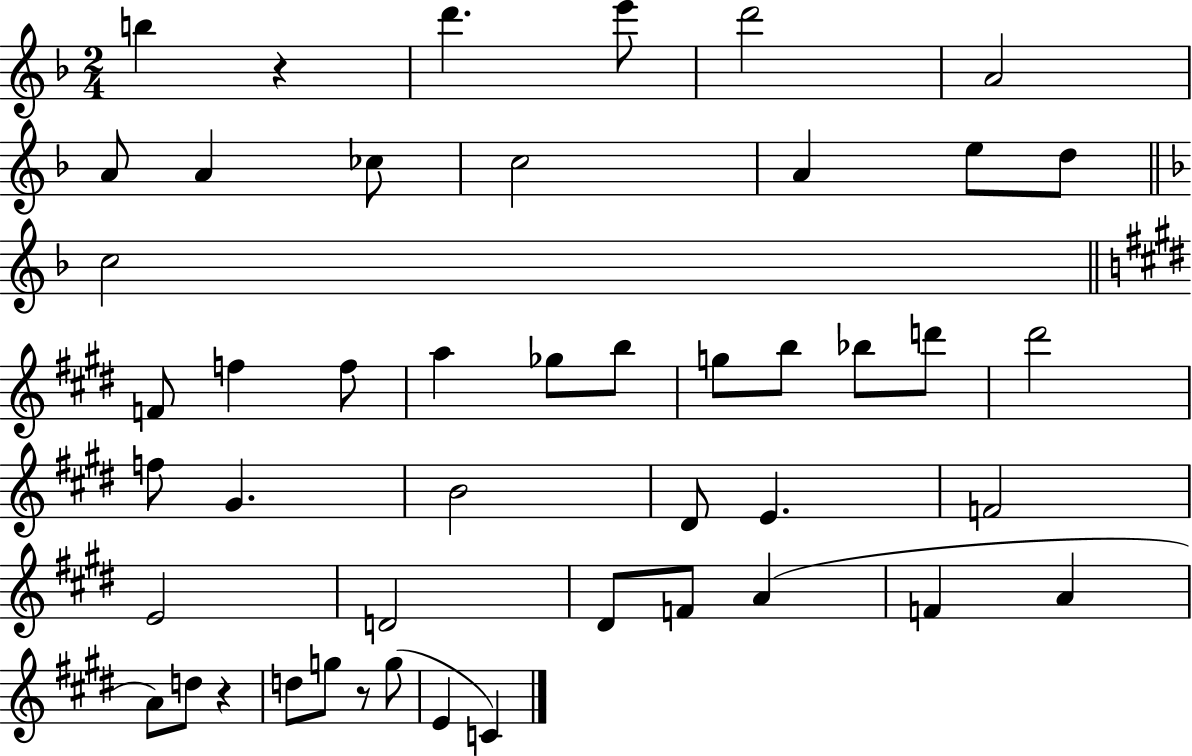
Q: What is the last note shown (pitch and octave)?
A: C4